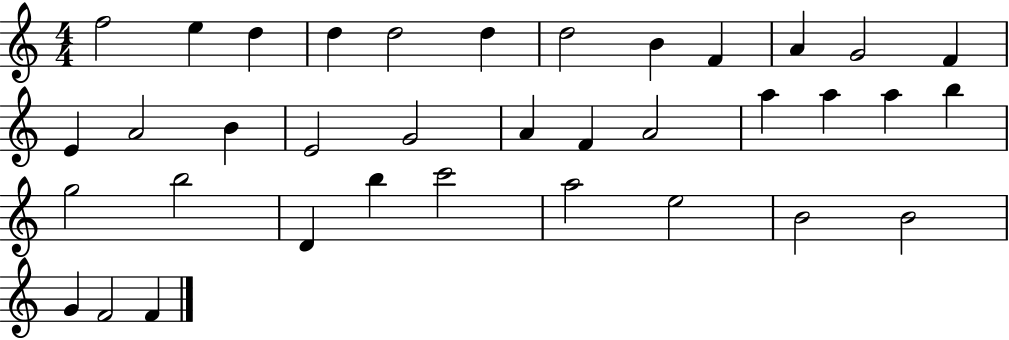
{
  \clef treble
  \numericTimeSignature
  \time 4/4
  \key c \major
  f''2 e''4 d''4 | d''4 d''2 d''4 | d''2 b'4 f'4 | a'4 g'2 f'4 | \break e'4 a'2 b'4 | e'2 g'2 | a'4 f'4 a'2 | a''4 a''4 a''4 b''4 | \break g''2 b''2 | d'4 b''4 c'''2 | a''2 e''2 | b'2 b'2 | \break g'4 f'2 f'4 | \bar "|."
}